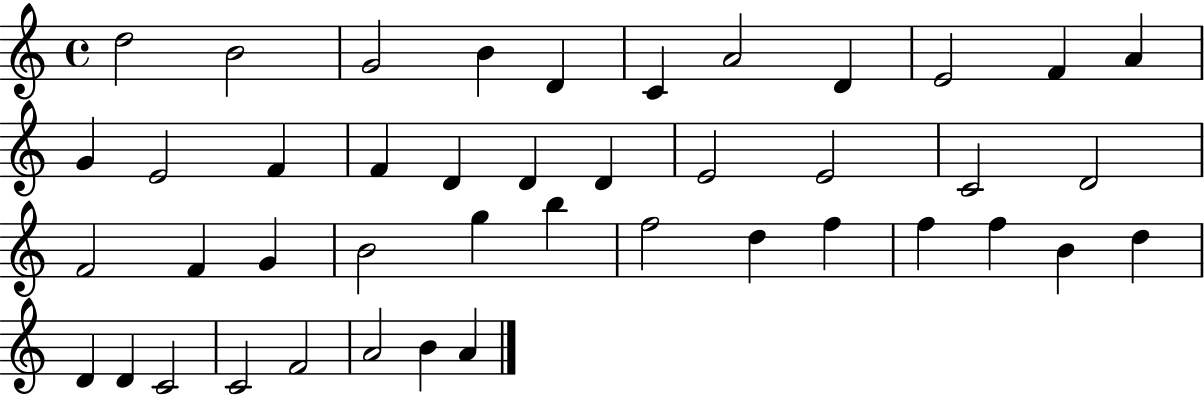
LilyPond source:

{
  \clef treble
  \time 4/4
  \defaultTimeSignature
  \key c \major
  d''2 b'2 | g'2 b'4 d'4 | c'4 a'2 d'4 | e'2 f'4 a'4 | \break g'4 e'2 f'4 | f'4 d'4 d'4 d'4 | e'2 e'2 | c'2 d'2 | \break f'2 f'4 g'4 | b'2 g''4 b''4 | f''2 d''4 f''4 | f''4 f''4 b'4 d''4 | \break d'4 d'4 c'2 | c'2 f'2 | a'2 b'4 a'4 | \bar "|."
}